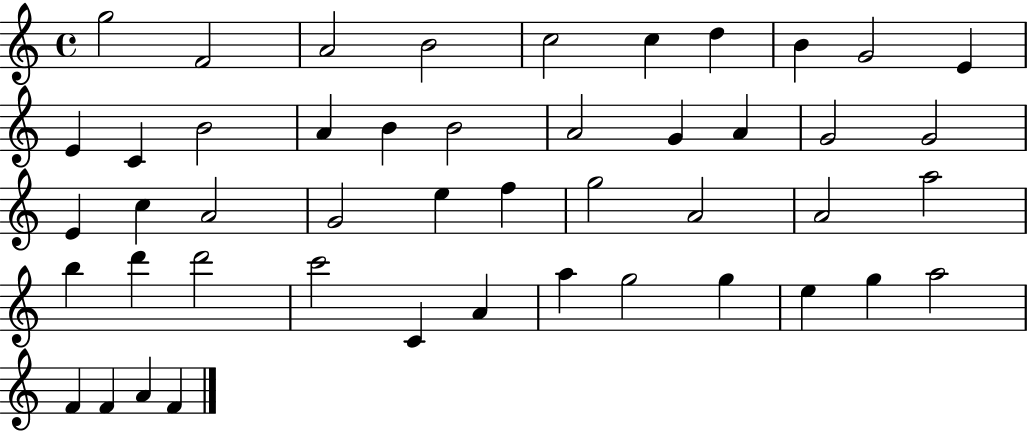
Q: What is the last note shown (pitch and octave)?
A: F4